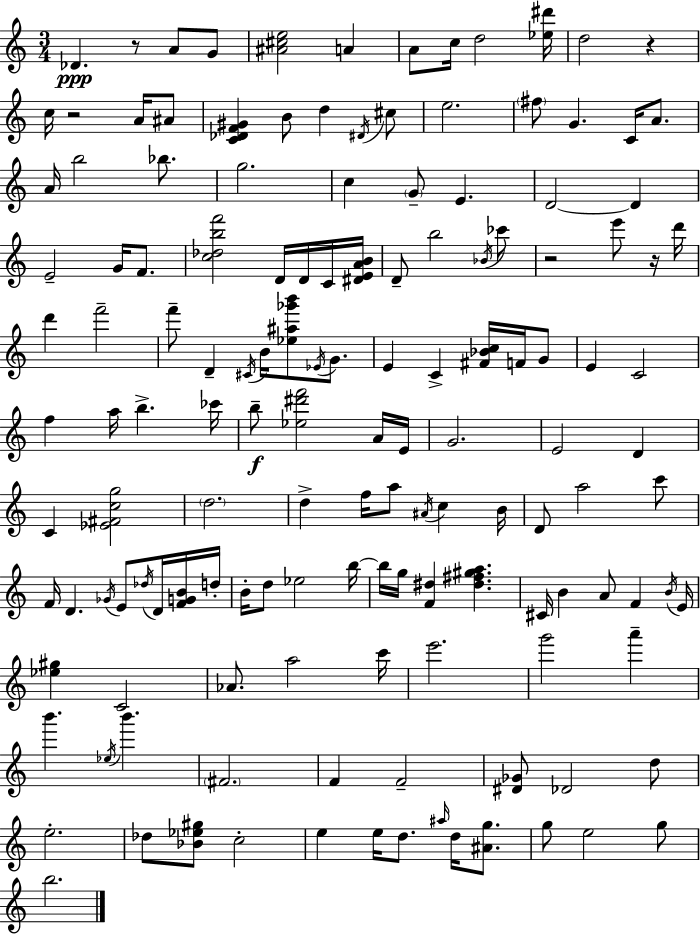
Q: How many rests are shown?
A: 5